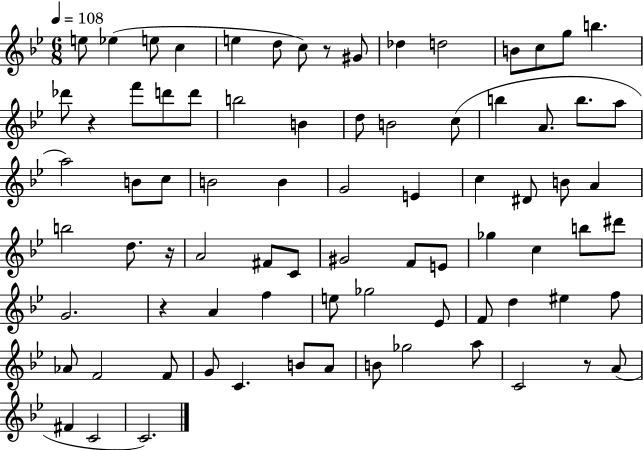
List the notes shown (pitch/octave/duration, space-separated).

E5/e Eb5/q E5/e C5/q E5/q D5/e C5/e R/e G#4/e Db5/q D5/h B4/e C5/e G5/e B5/q. Db6/e R/q F6/e D6/e D6/e B5/h B4/q D5/e B4/h C5/e B5/q A4/e. B5/e. A5/e A5/h B4/e C5/e B4/h B4/q G4/h E4/q C5/q D#4/e B4/e A4/q B5/h D5/e. R/s A4/h F#4/e C4/e G#4/h F4/e E4/e Gb5/q C5/q B5/e D#6/e G4/h. R/q A4/q F5/q E5/e Gb5/h Eb4/e F4/e D5/q E#5/q F5/e Ab4/e F4/h F4/e G4/e C4/q. B4/e A4/e B4/e Gb5/h A5/e C4/h R/e A4/e F#4/q C4/h C4/h.